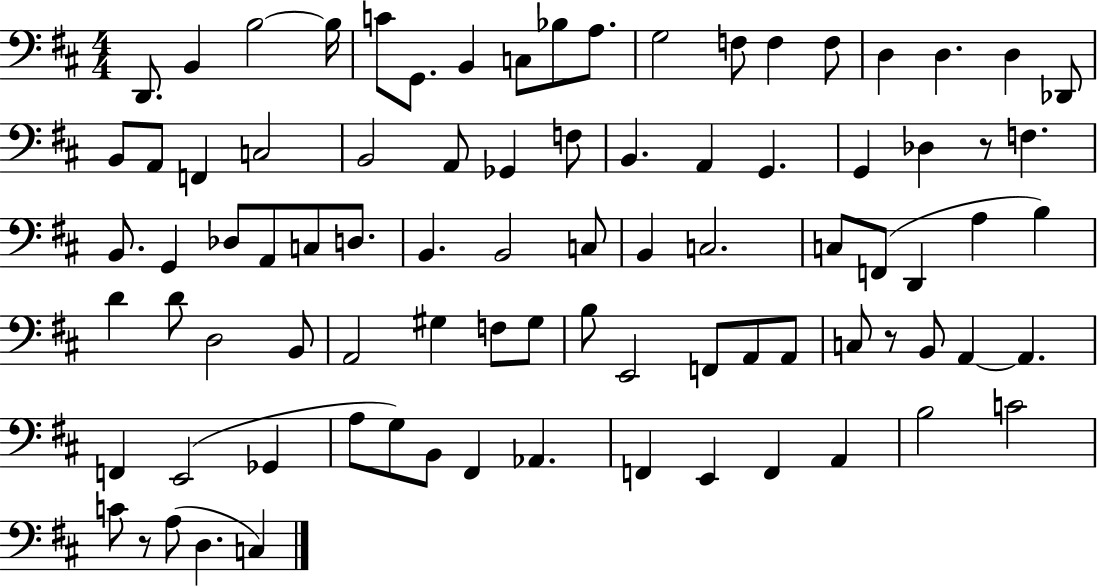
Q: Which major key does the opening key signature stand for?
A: D major